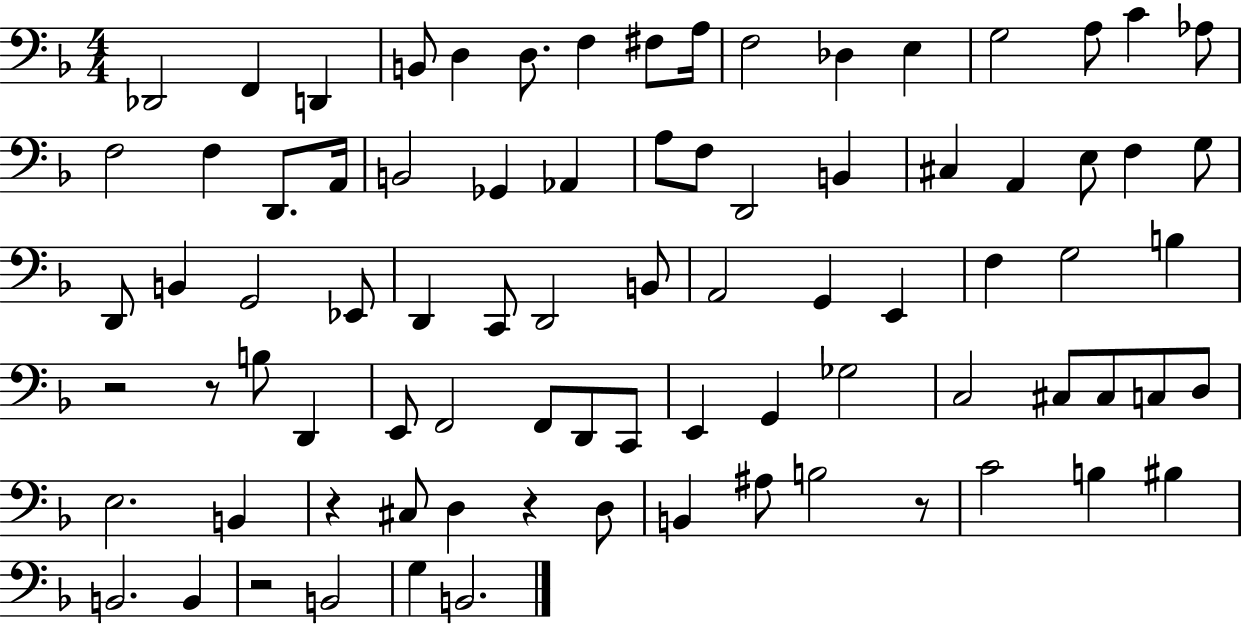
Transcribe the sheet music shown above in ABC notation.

X:1
T:
M:4/4
L:1/8
K:F clef=bass
_D,,4 F,,2 =D,,2 | =B,, D,2 D,3/2 F,2 ^F, A,/2 | F,4 _D,2 E,2 | G,4 A, C2 _A, |
F,4 F,2 D,,3/2 A,,/2 | =B,,4 _G,,2 _A,,2 | A, F, D,,4 =B,,2 | ^C,2 A,,2 E, F,2 G, |
D,, =B,,2 G,,4 _E,, | D,,2 C,, D,,4 =B,, | A,,4 G,,2 E,,2 | F,2 G,4 =B,2 |
z4 z =B, D,,2 | E,, F,,4 F,, D,, C,, | E,,2 G,,2 _G,4 | C,4 ^C, ^C, =C, D, |
E,6 =B,,2 | z2 ^C, D,2 z2 D, | =B,,2 ^A, =B,4 z | C4 =B,2 ^B,2 |
=B,,6 =B,,2 | z4 =B,,4 | G,2 =B,,6 |]